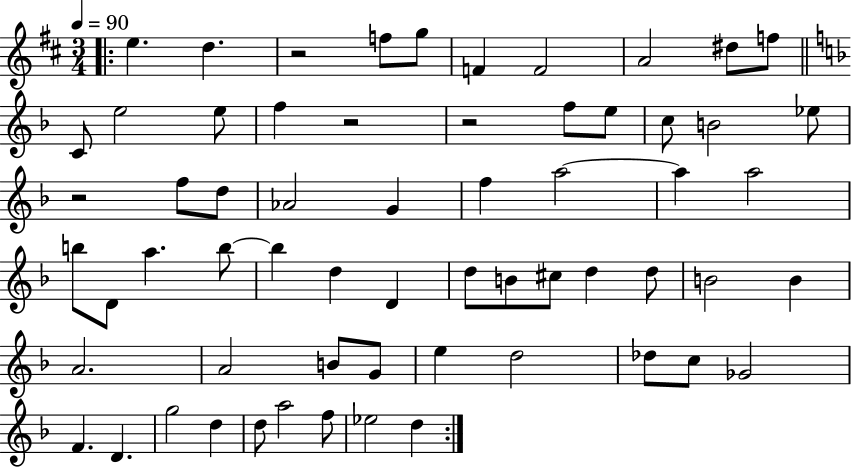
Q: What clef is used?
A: treble